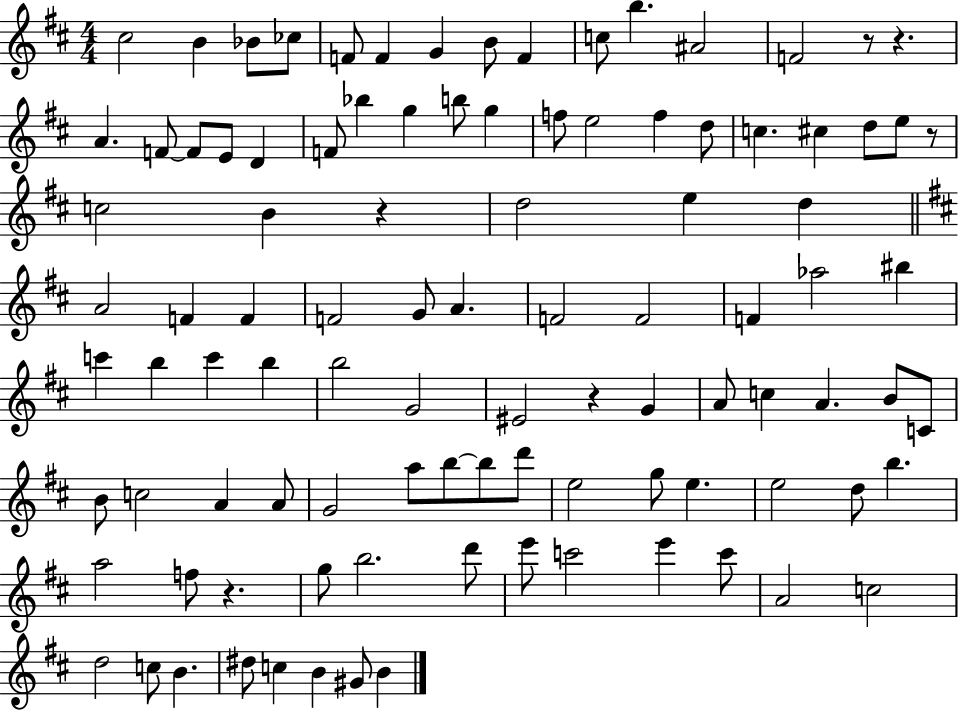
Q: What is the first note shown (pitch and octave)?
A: C#5